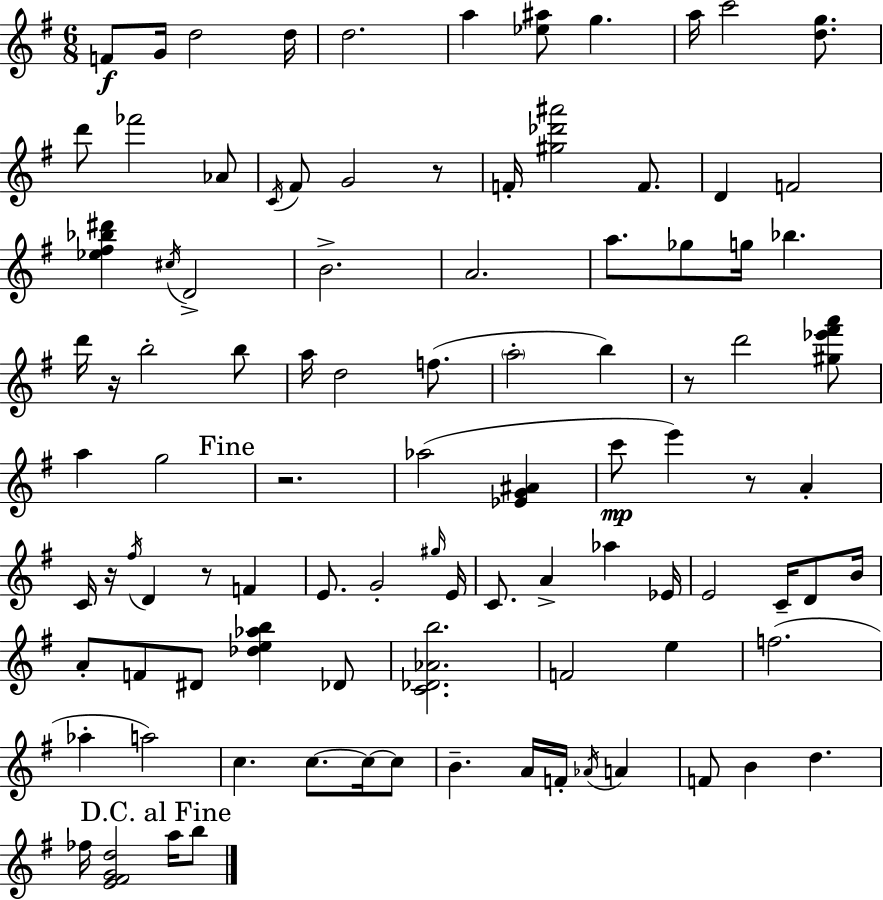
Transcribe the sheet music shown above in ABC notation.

X:1
T:
M:6/8
L:1/8
K:Em
!f!=F G/2 d4 d/2 | d6 | a2 [_e^a] g3 | a/2 c'4 [dg]3/2 |
d' _f'4 _A | {/C/2} F G4 z | .=F/2 [^g_d'^a']4 =F3/2 | D2 =F4 |
[_ef_b^d']2 {/^c/2} !accent!=D4 | !accent!B6 | A6 | a3/2 _g =g/2 _b3 |
d'/2 z/2 .b4 b | a/2 d4 (=f3/2 | .a4 b2) | z d'4 [^g_e'f'a'] |
a2 g4 "^Fine"| z6 | (_a4 [_EG^A]2 | !mp!c' e'2) z .A2 |
C/2 z/2 {/f/2} D2 z =F2 | E3/2 .G4 {^g/2} E/2 | C3/2 !accent!A2 _a2 _E/2 | E4 !tenuto!C/2 D B/2 |
.A =F ^D [_de_ab]2 _D | [C_D_Ab]6 | =F4 e2 | (=f6 |
._a2 =a4) | c3 c3/2- c/2- c | !tenuto!B3 A/2 .=F/2 {/_A/2} =A2 | =F B2 d3 |
_f/2 [E^FGd]4 a/2 b "^D.C. al Fine"|]